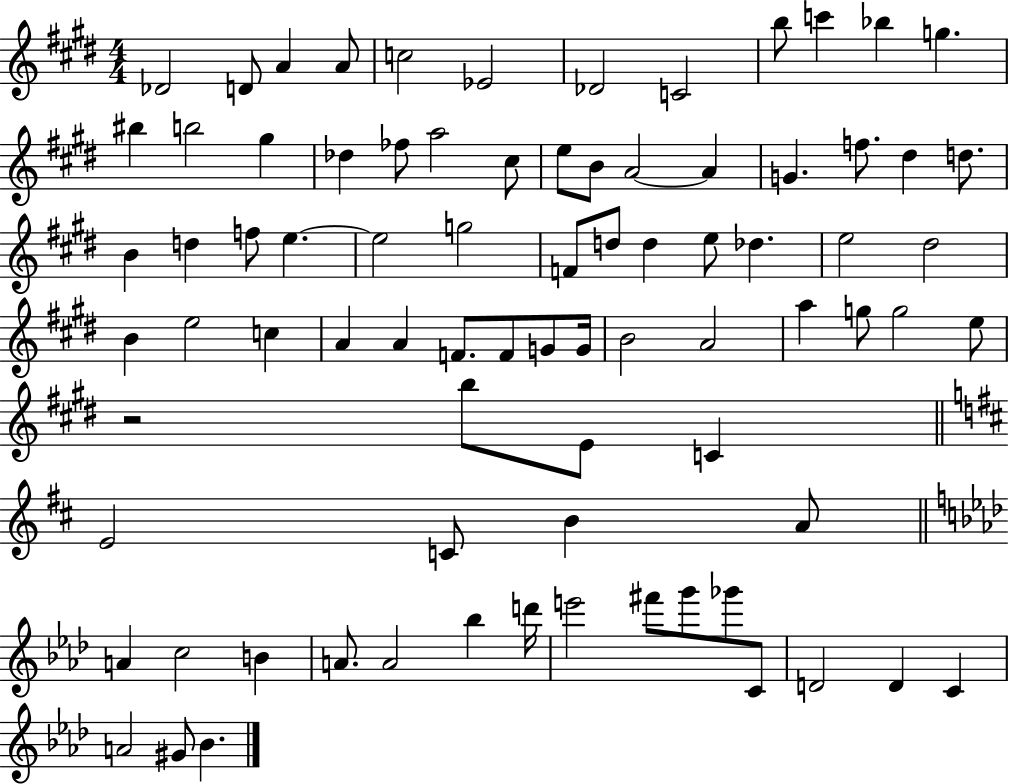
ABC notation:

X:1
T:
M:4/4
L:1/8
K:E
_D4 =D A2 A | =c4 _E4 | _D4 =C4 | b =c'2 _b2 =g3 |
^b2 =b4 g2 | _d2 _f a4 c | e B A4- A2 | =G3 =f3/2 d2 =d3/2 |
B2 =d2 =f e3- | e4 =g4 | =F =d =d2 e _d3 | e4 d4 |
B2 e4 =c2 | A2 A2 =F3/2 =F =G =G/2 | B4 A4 | a2 =g =g4 e |
z4 b E =C2 ||
K:D
E4 =C B2 A ||
K:Fm
=A2 c4 =B2 | =A3/2 =A4 b2 =d'/2 | =e'4 ^f' g' _g' C | =D4 =D2 C2 |
=A4 ^G B3 |]